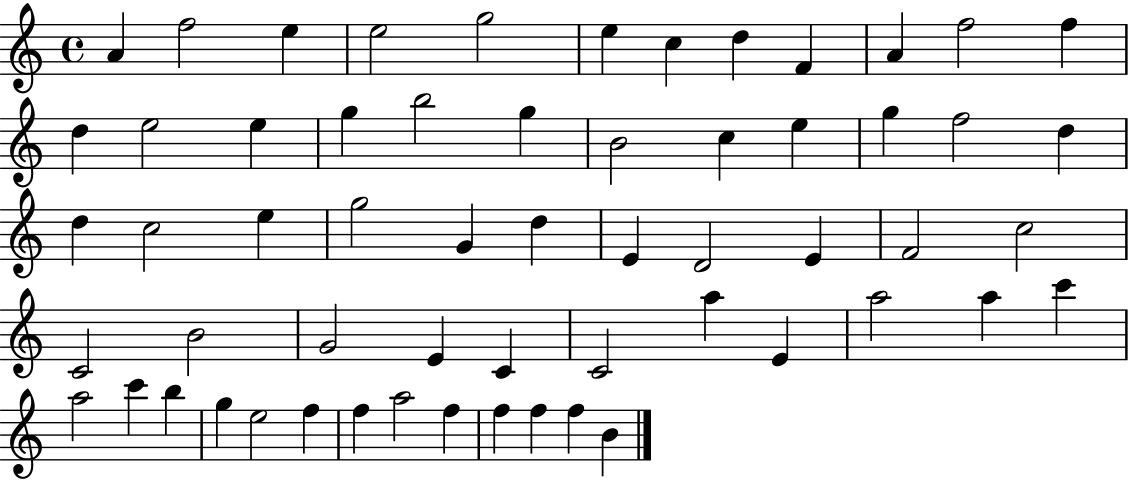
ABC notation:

X:1
T:
M:C
L:1/8
K:C
A2 f4 e2 | e4 g4 | e2 c2 d2 F2 | A2 f4 f2 |
d2 e4 e2 | g2 b4 g2 | B4 c2 e2 | g2 f4 d2 |
d2 c4 e2 | g4 G2 d2 | E2 D4 E2 | F4 c4 |
C4 B4 | G4 E2 C2 | C4 a2 E2 | a4 a2 c'2 |
a4 c'2 b2 | g2 e4 f2 | f2 a4 f2 | f2 f2 f2 B2 |]